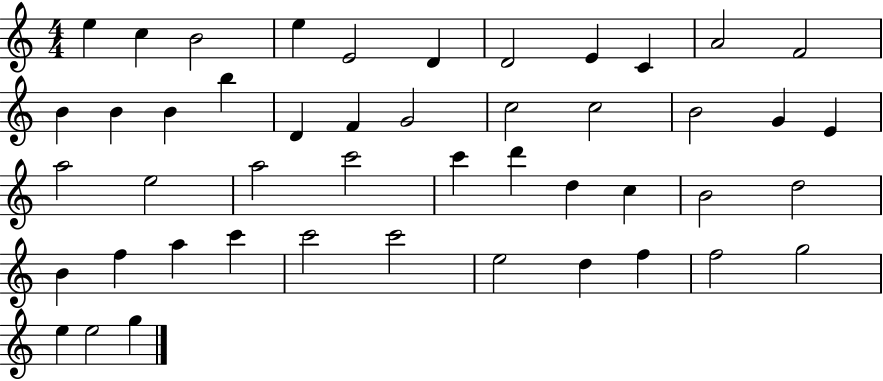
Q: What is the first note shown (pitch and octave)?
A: E5